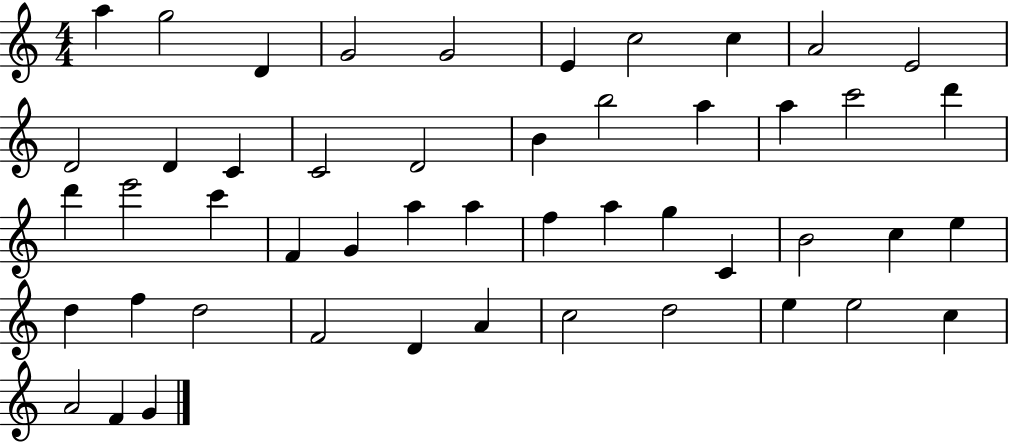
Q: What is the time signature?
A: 4/4